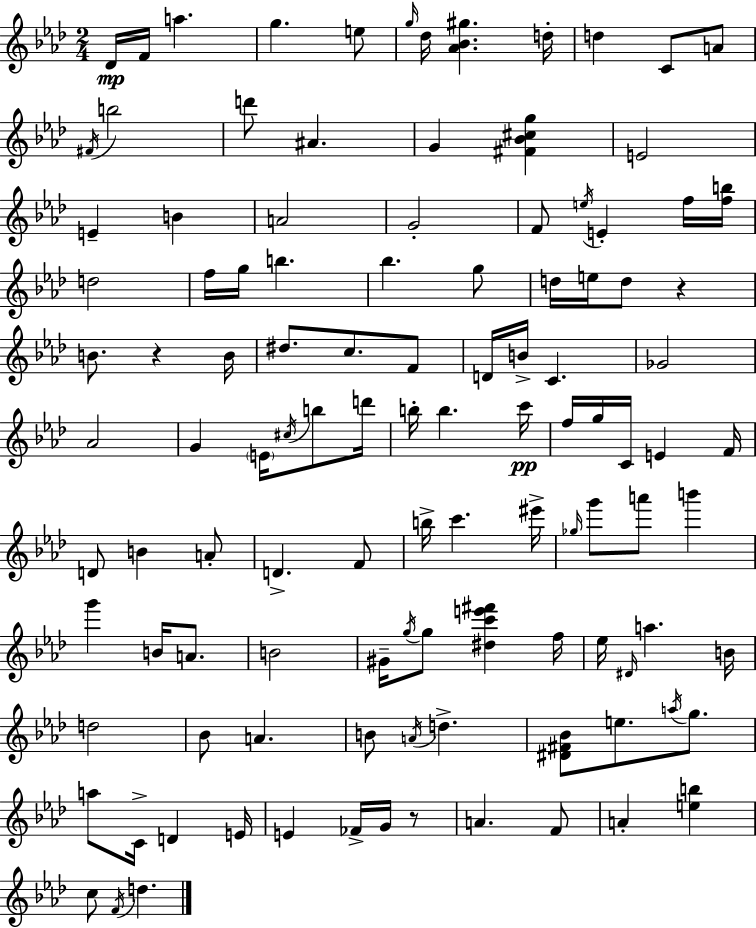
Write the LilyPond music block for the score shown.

{
  \clef treble
  \numericTimeSignature
  \time 2/4
  \key f \minor
  des'16\mp f'16 a''4. | g''4. e''8 | \grace { g''16 } des''16 <aes' bes' gis''>4. d''16-. | d''4 c'8 a'8 | \break \acciaccatura { fis'16 } b''2 | d'''8 ais'4. | g'4 <fis' bes' cis'' g''>4 | e'2 | \break e'4-- b'4 | a'2 | g'2-. | f'8 \acciaccatura { e''16 } e'4-. f''16 <f'' b''>16 | \break d''2 | f''16 g''16 b''4. | bes''4. g''8 | d''16 e''16 d''8 r4 | \break b'8. r4 b'16 | dis''8. c''8. f'8 | d'16 b'16-> c'4. | ges'2 | \break aes'2 | g'4 \parenthesize e'16 \acciaccatura { cis''16 } b''8 d'''16 | b''16-. b''4. c'''16\pp | f''16 g''16 c'16 e'4 f'16 | \break d'8 b'4 a'8-. | d'4.-> f'8 | b''16-> c'''4. eis'''16-> | \grace { ges''16 } g'''8 a'''8 b'''4 | \break g'''4 b'16 a'8. | b'2 | gis'16-- \acciaccatura { g''16 } g''8 <dis'' c''' e''' fis'''>4 f''16 | ees''16 \grace { dis'16 } a''4. b'16 | \break d''2 | bes'8 a'4. | b'8 \acciaccatura { a'16 } d''4.-> | <dis' fis' bes'>8 e''8. \acciaccatura { a''16 } g''8. | \break a''8 c'16-> d'4 e'16 | e'4 fes'16-> g'16 r8 | a'4. f'8 | a'4-. <e'' b''>4 | \break c''8 \acciaccatura { f'16 } d''4. | \bar "|."
}